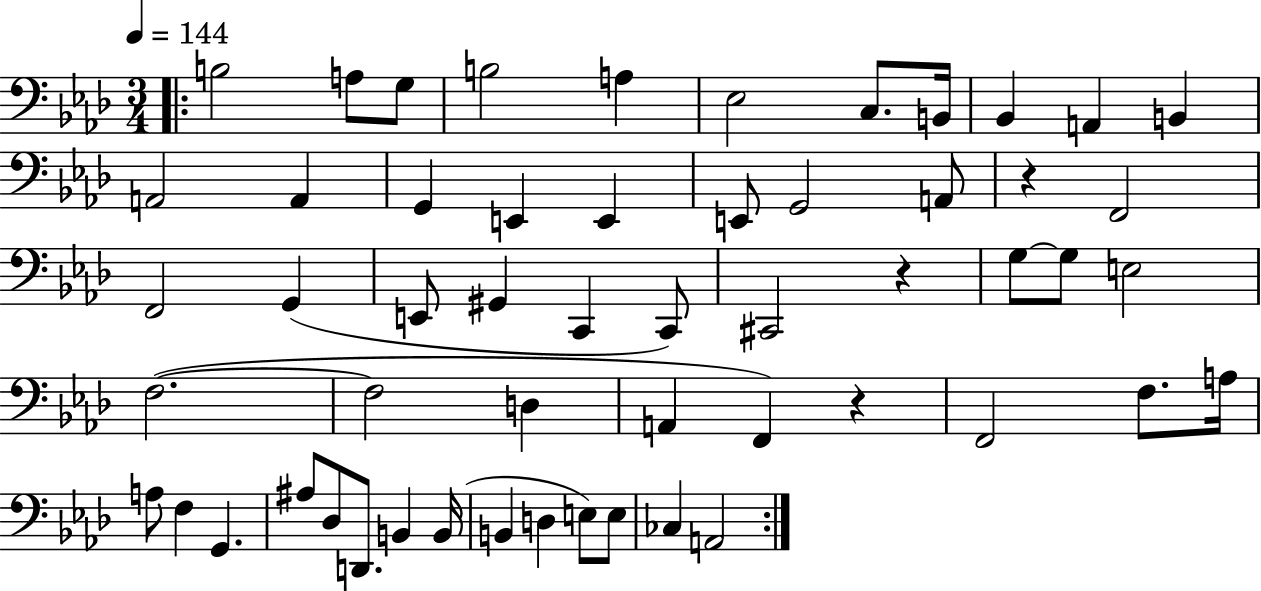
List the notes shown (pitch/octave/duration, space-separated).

B3/h A3/e G3/e B3/h A3/q Eb3/h C3/e. B2/s Bb2/q A2/q B2/q A2/h A2/q G2/q E2/q E2/q E2/e G2/h A2/e R/q F2/h F2/h G2/q E2/e G#2/q C2/q C2/e C#2/h R/q G3/e G3/e E3/h F3/h. F3/h D3/q A2/q F2/q R/q F2/h F3/e. A3/s A3/e F3/q G2/q. A#3/e Db3/e D2/e. B2/q B2/s B2/q D3/q E3/e E3/e Cb3/q A2/h